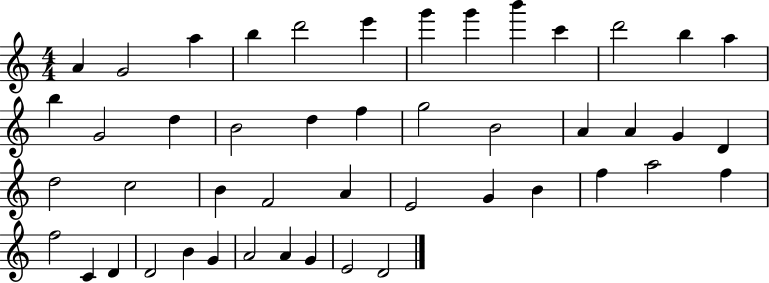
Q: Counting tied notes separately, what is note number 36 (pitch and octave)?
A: F5